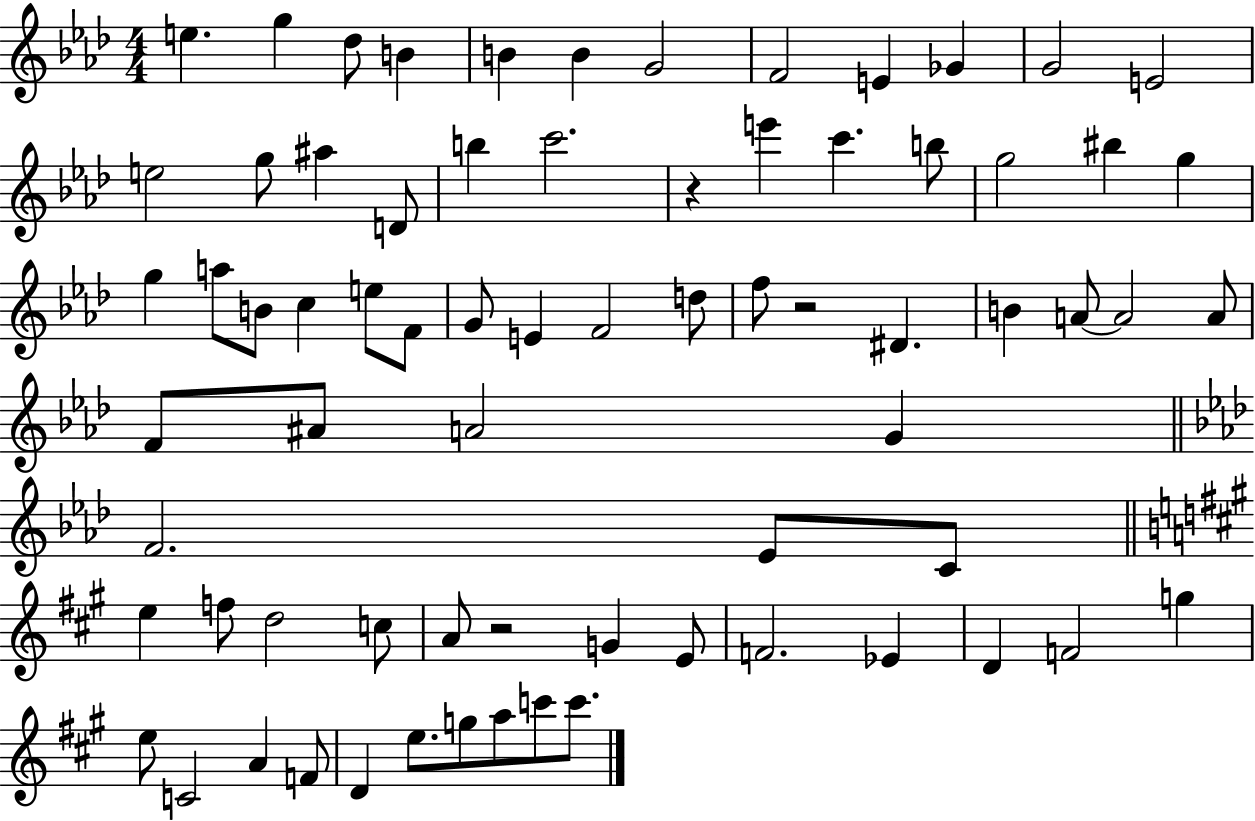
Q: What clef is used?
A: treble